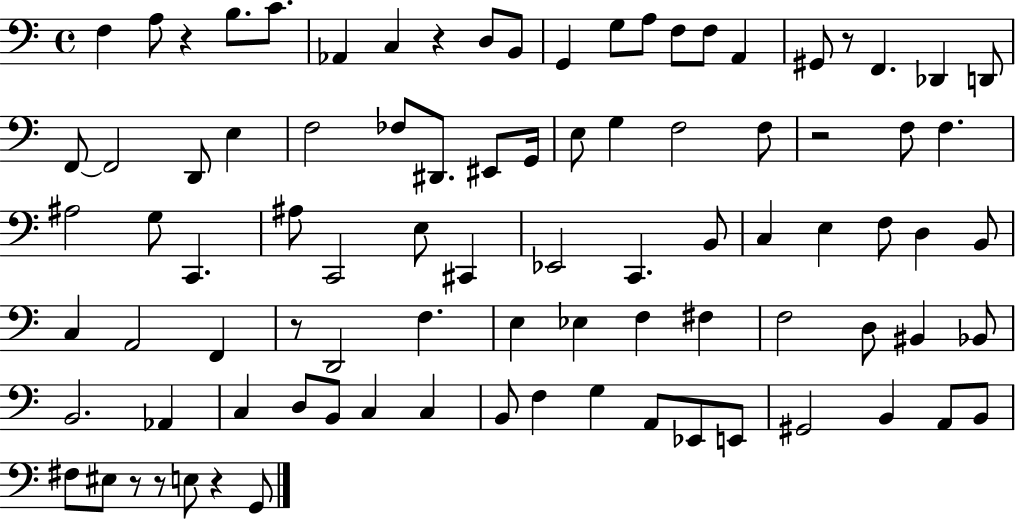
X:1
T:
M:C
L:1/8
K:C clef=bass
F,2 A, z2 B,3/2 C3/2 | _A,,2 C,2 z2 D, B,, | G,,2 G, A, F, F, A,,2 | ^G,, z F,,3 _D,,2 =D,, |
F,,- F,,4 D,, E,2 | F,4 _F, ^D,,3/2 ^E,, G,,/2 | E, G,2 F,4 F, | z4 F, F,3 |
^A,4 G, C,,3 | ^A, C,,4 E, ^C,,2 | _E,,4 C,,3 B,, | C,2 E,2 F, D,2 B,, |
C,2 A,,4 F,,2 | z D,,4 F,3 | E,2 _E,2 F,2 ^F,2 | F,4 D, ^B,,2 _B,, |
B,,6 _A,,2 | C,2 D, B,, C,2 C,2 | B,, F,2 G,2 A,, _E,, =E,, | ^G,,4 B,,2 A,, B,, |
^F, ^E, z z =E, z2 G,, |]